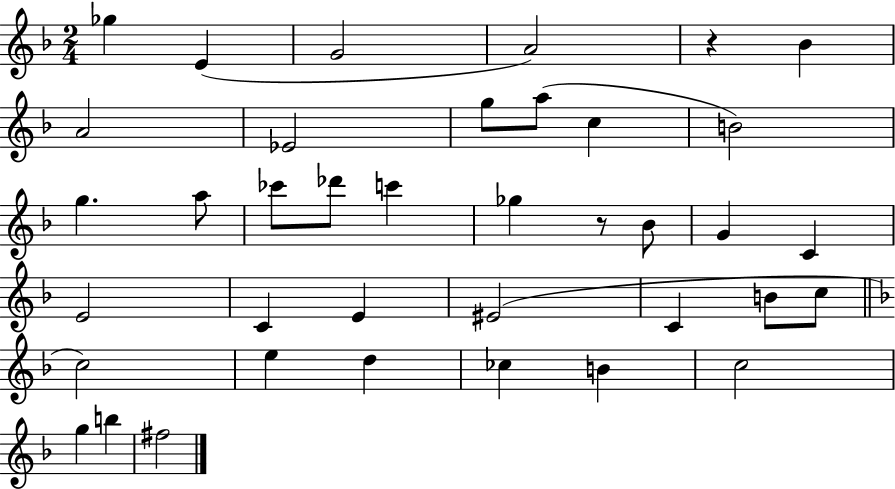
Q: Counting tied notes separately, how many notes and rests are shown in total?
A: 38